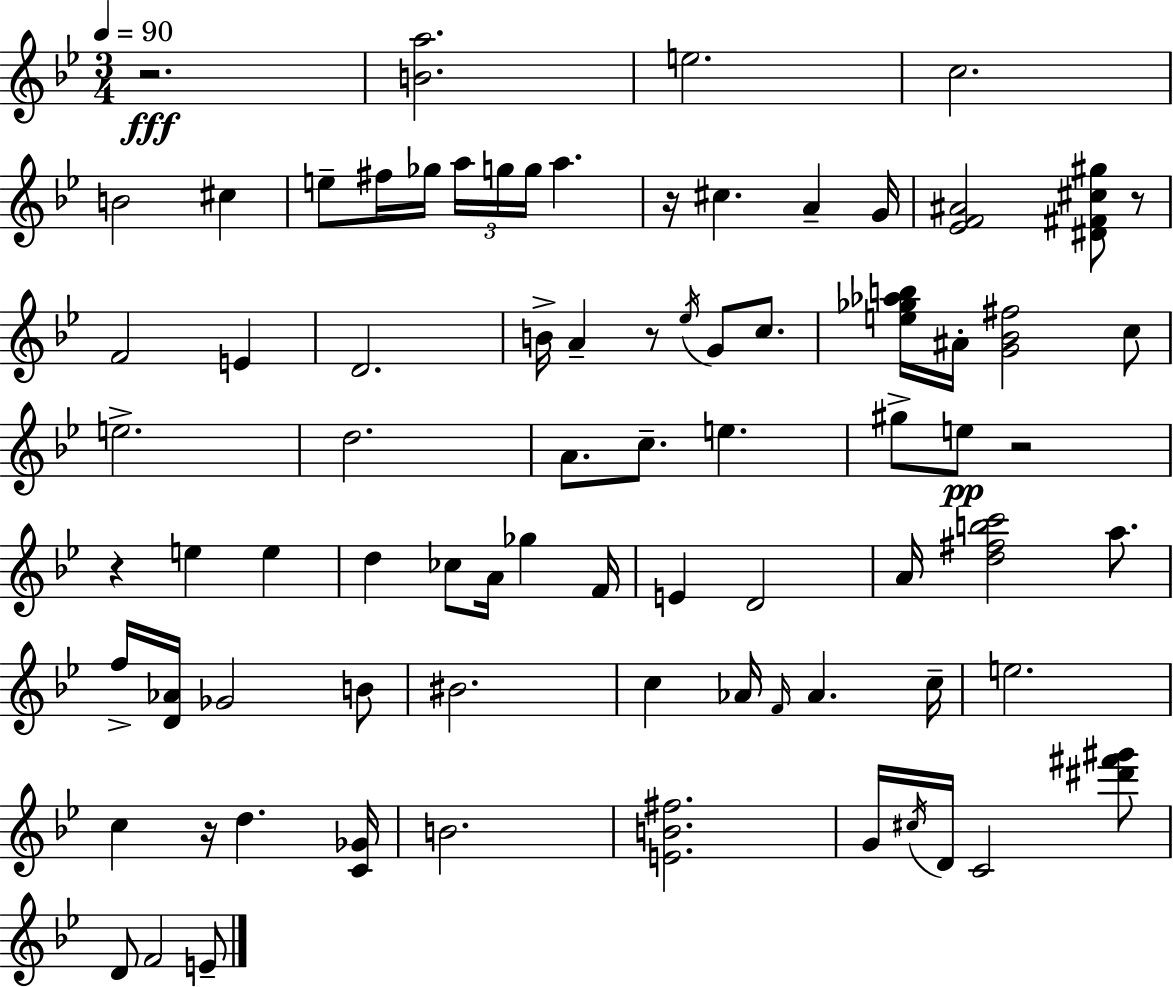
R/h. [B4,A5]/h. E5/h. C5/h. B4/h C#5/q E5/e F#5/s Gb5/s 3(A5/s G5/s G5/s) A5/q. R/s C#5/q. A4/q G4/s [Eb4,F4,A#4]/h [D#4,F#4,C#5,G#5]/e R/e F4/h E4/q D4/h. B4/s A4/q R/e {Eb5/s} G4/e C5/e. [E5,Gb5,Ab5,B5]/s A#4/s [G4,Bb4,F#5]/h C5/e E5/h. D5/h. A4/e. C5/e. E5/q. G#5/e E5/e R/h R/q E5/q E5/q D5/q Cb5/e A4/s Gb5/q F4/s E4/q D4/h A4/s [D5,F#5,B5,C6]/h A5/e. F5/s [D4,Ab4]/s Gb4/h B4/e B#4/h. C5/q Ab4/s {F4/s} Ab4/q. C5/s E5/h. C5/q R/s D5/q. [C4,Gb4]/s B4/h. [E4,B4,F#5]/h. G4/s {C#5/s} D4/s C4/h [D#6,F#6,G#6]/e D4/e F4/h E4/e